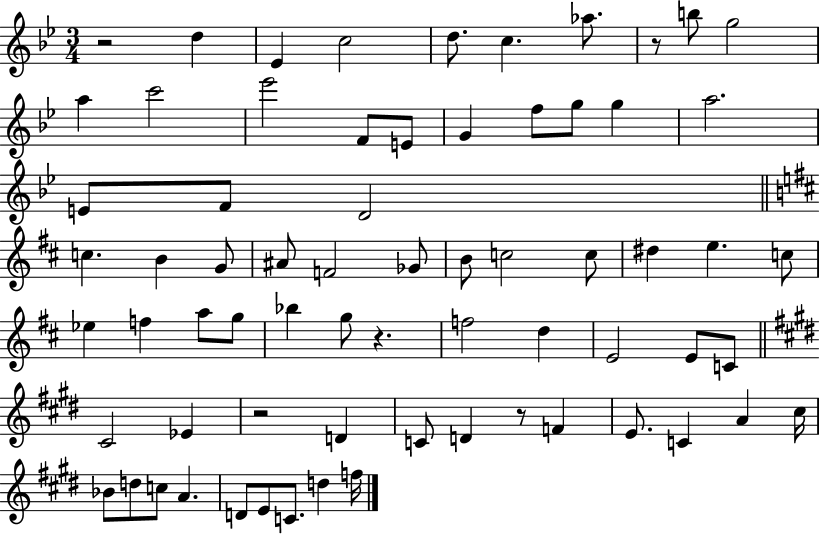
R/h D5/q Eb4/q C5/h D5/e. C5/q. Ab5/e. R/e B5/e G5/h A5/q C6/h Eb6/h F4/e E4/e G4/q F5/e G5/e G5/q A5/h. E4/e F4/e D4/h C5/q. B4/q G4/e A#4/e F4/h Gb4/e B4/e C5/h C5/e D#5/q E5/q. C5/e Eb5/q F5/q A5/e G5/e Bb5/q G5/e R/q. F5/h D5/q E4/h E4/e C4/e C#4/h Eb4/q R/h D4/q C4/e D4/q R/e F4/q E4/e. C4/q A4/q C#5/s Bb4/e D5/e C5/e A4/q. D4/e E4/e C4/e. D5/q F5/s